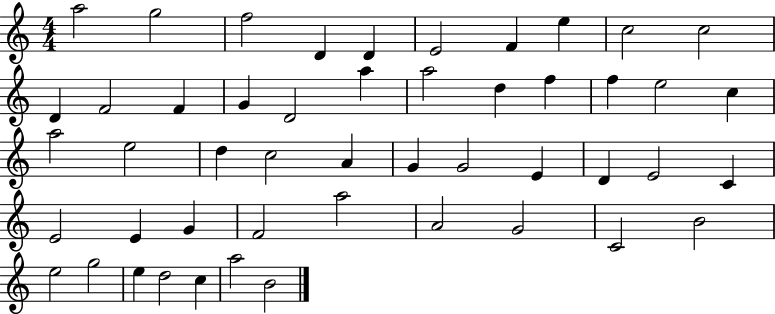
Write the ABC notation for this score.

X:1
T:
M:4/4
L:1/8
K:C
a4 g4 | f4 D2 D2 | E4 F2 e2 | c4 c4 |
D2 F4 F2 | G2 D4 a2 | a4 d2 f2 | f2 e4 c2 |
a4 e4 | d2 c4 A2 | G2 G4 E2 | D2 E4 C2 |
E4 E2 G2 | F4 a4 | A4 G4 | C4 B4 |
e4 g4 | e2 d4 c2 | a4 B4 |]